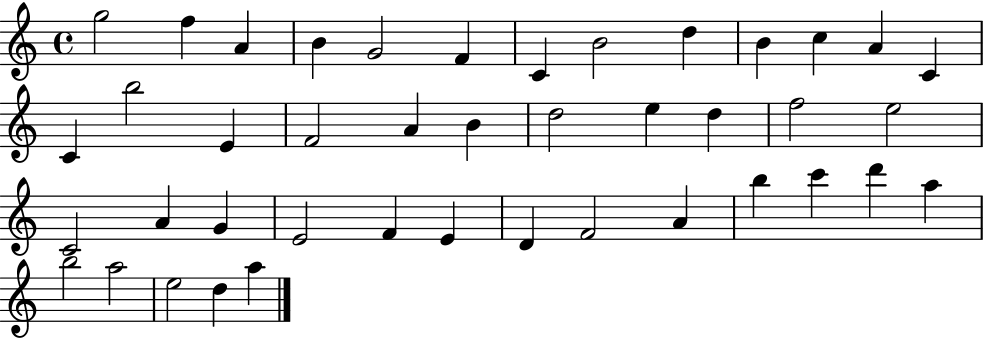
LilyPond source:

{
  \clef treble
  \time 4/4
  \defaultTimeSignature
  \key c \major
  g''2 f''4 a'4 | b'4 g'2 f'4 | c'4 b'2 d''4 | b'4 c''4 a'4 c'4 | \break c'4 b''2 e'4 | f'2 a'4 b'4 | d''2 e''4 d''4 | f''2 e''2 | \break c'2 a'4 g'4 | e'2 f'4 e'4 | d'4 f'2 a'4 | b''4 c'''4 d'''4 a''4 | \break b''2 a''2 | e''2 d''4 a''4 | \bar "|."
}